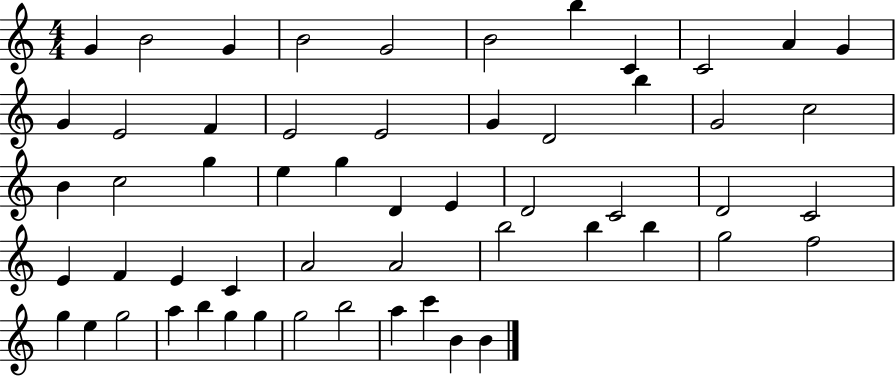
G4/q B4/h G4/q B4/h G4/h B4/h B5/q C4/q C4/h A4/q G4/q G4/q E4/h F4/q E4/h E4/h G4/q D4/h B5/q G4/h C5/h B4/q C5/h G5/q E5/q G5/q D4/q E4/q D4/h C4/h D4/h C4/h E4/q F4/q E4/q C4/q A4/h A4/h B5/h B5/q B5/q G5/h F5/h G5/q E5/q G5/h A5/q B5/q G5/q G5/q G5/h B5/h A5/q C6/q B4/q B4/q